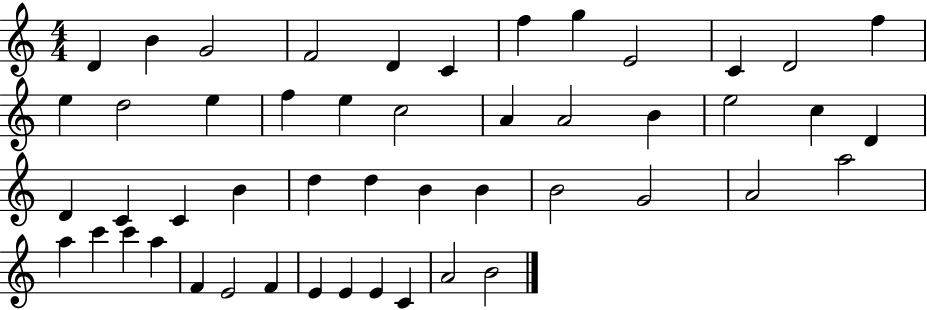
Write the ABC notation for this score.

X:1
T:
M:4/4
L:1/8
K:C
D2 B2 G4 | F4 D2 C2 | f2 g2 E4 | C2 D4 f2 |
e2 d4 e2 | f2 e2 c4 | A2 A4 B2 | e4 c2 D2 |
D2 C2 C2 B2 | d2 d2 B2 B2 | B4 G4 | A4 a4 |
a2 c'2 c'2 a2 | F2 E4 F2 | E2 E2 E2 C2 | A4 B4 |]